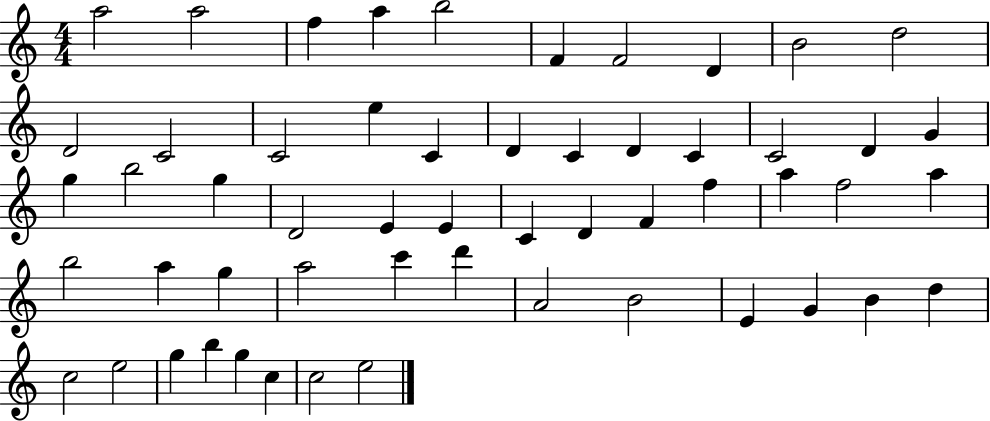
{
  \clef treble
  \numericTimeSignature
  \time 4/4
  \key c \major
  a''2 a''2 | f''4 a''4 b''2 | f'4 f'2 d'4 | b'2 d''2 | \break d'2 c'2 | c'2 e''4 c'4 | d'4 c'4 d'4 c'4 | c'2 d'4 g'4 | \break g''4 b''2 g''4 | d'2 e'4 e'4 | c'4 d'4 f'4 f''4 | a''4 f''2 a''4 | \break b''2 a''4 g''4 | a''2 c'''4 d'''4 | a'2 b'2 | e'4 g'4 b'4 d''4 | \break c''2 e''2 | g''4 b''4 g''4 c''4 | c''2 e''2 | \bar "|."
}